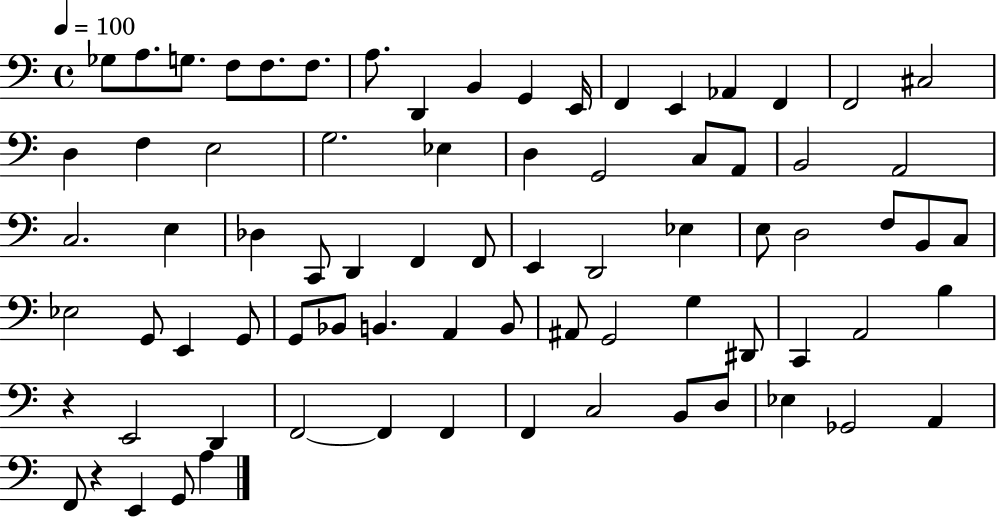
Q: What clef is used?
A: bass